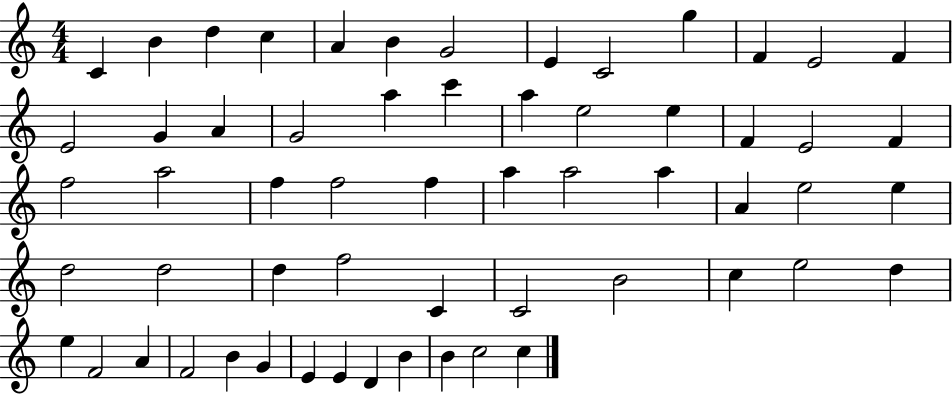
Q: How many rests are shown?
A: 0